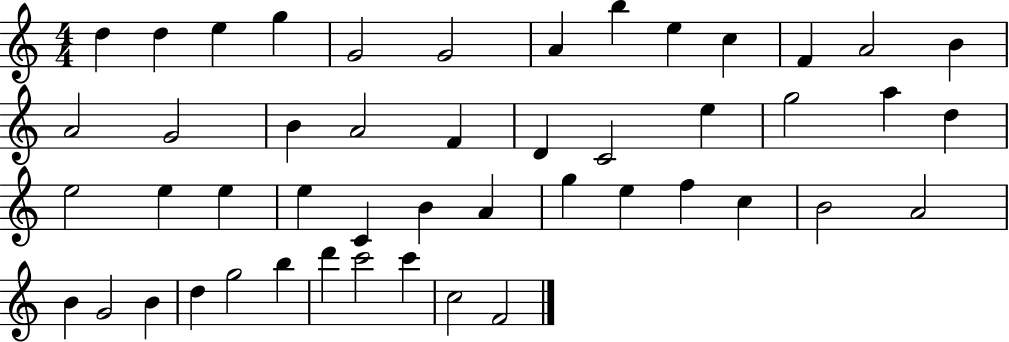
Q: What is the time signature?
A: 4/4